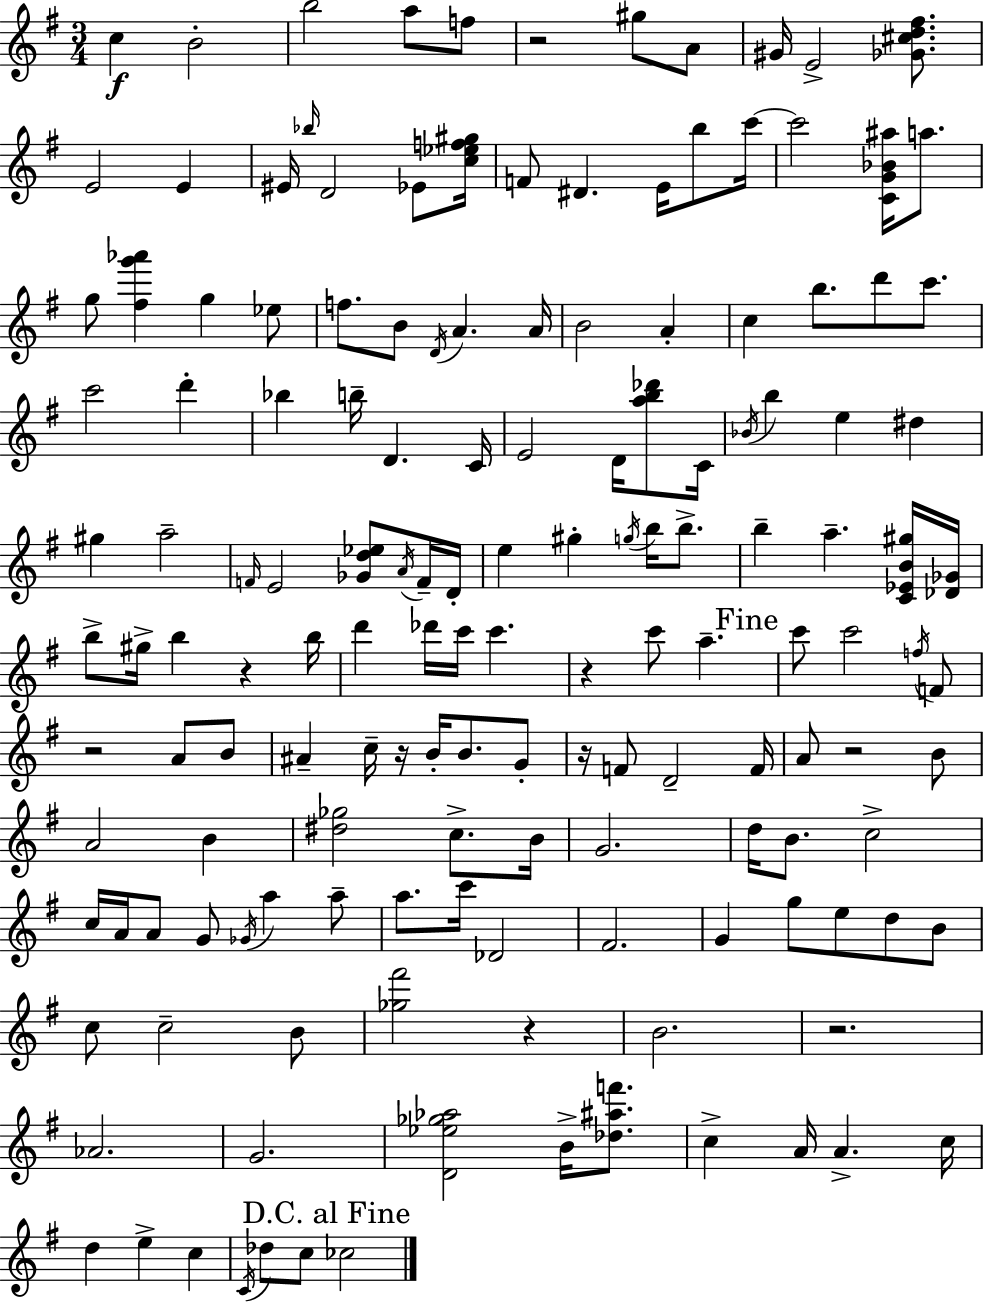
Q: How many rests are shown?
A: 9